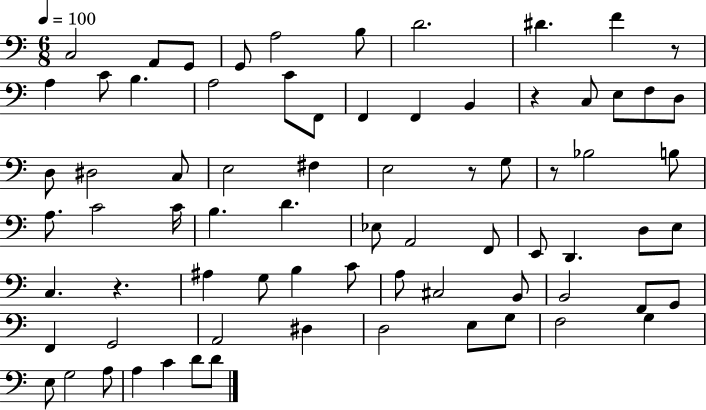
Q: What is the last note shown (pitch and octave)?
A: D4